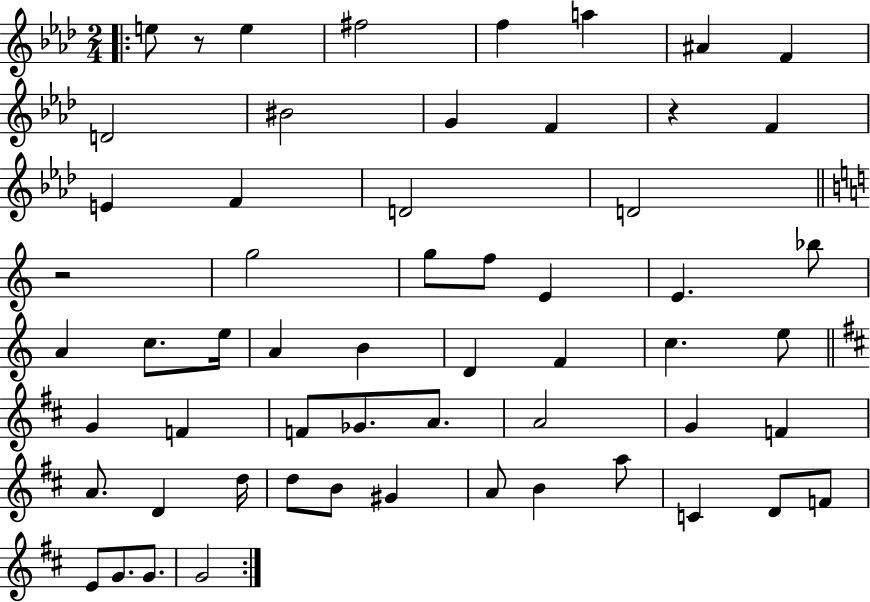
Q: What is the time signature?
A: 2/4